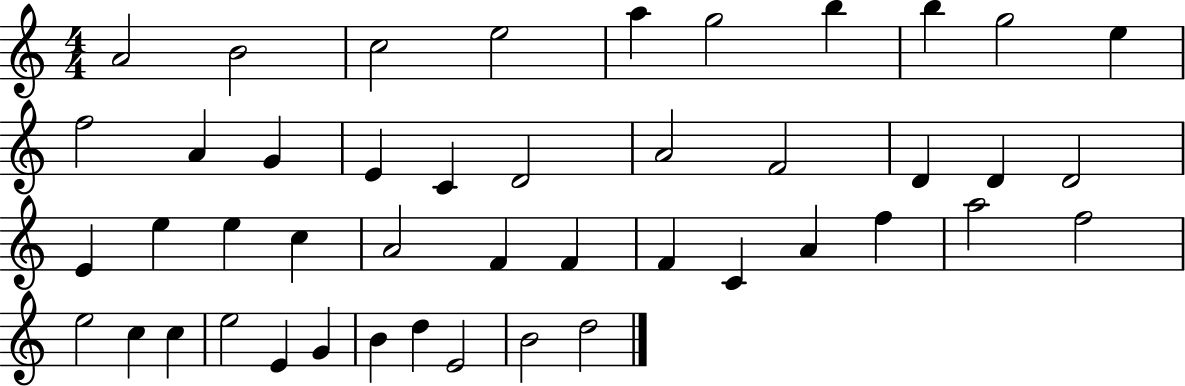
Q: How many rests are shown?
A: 0